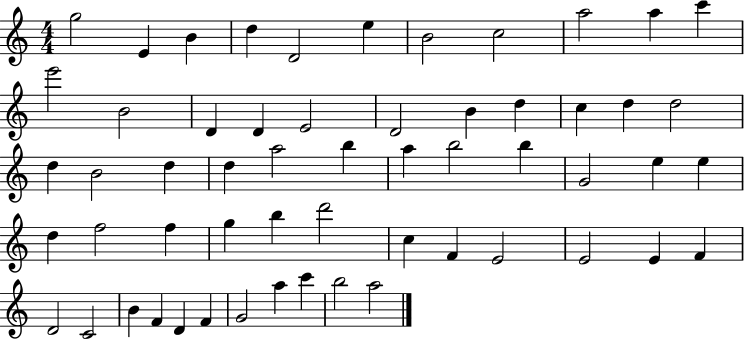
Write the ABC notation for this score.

X:1
T:
M:4/4
L:1/8
K:C
g4 E2 B2 | d2 D4 e2 | B4 c4 | a4 a2 c'2 |
e'4 B4 | D2 D2 E4 | D4 B2 d2 | c2 d2 d4 |
d2 B4 d2 | d2 a4 b2 | a2 b4 b2 | G4 e2 e2 |
d2 f4 f2 | g2 b2 d'4 | c2 F2 E4 | E4 E2 F2 |
D4 C4 | B2 F2 D2 F2 | G4 a2 c'2 | b4 a4 |]